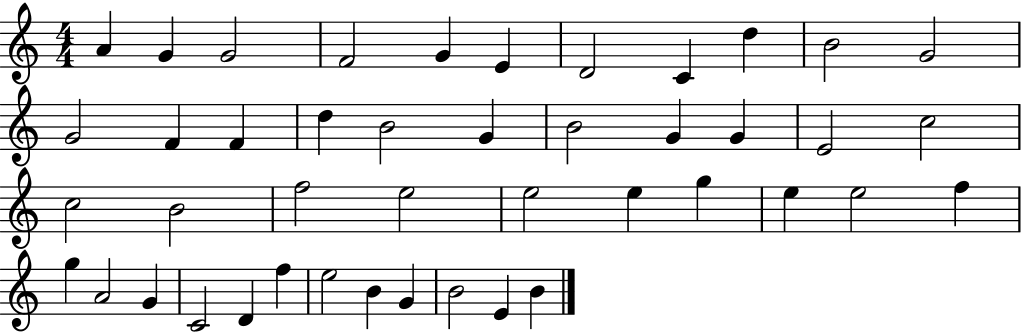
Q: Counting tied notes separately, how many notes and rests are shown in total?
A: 44